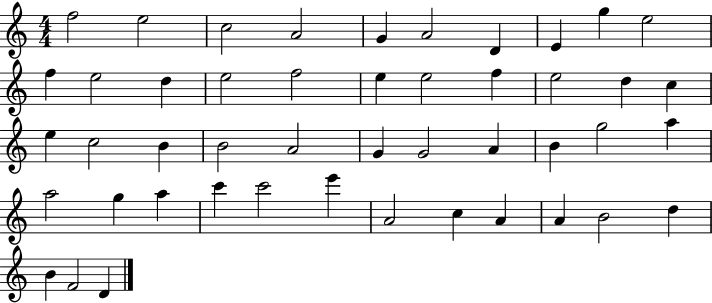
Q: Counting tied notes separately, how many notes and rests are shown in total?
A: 47